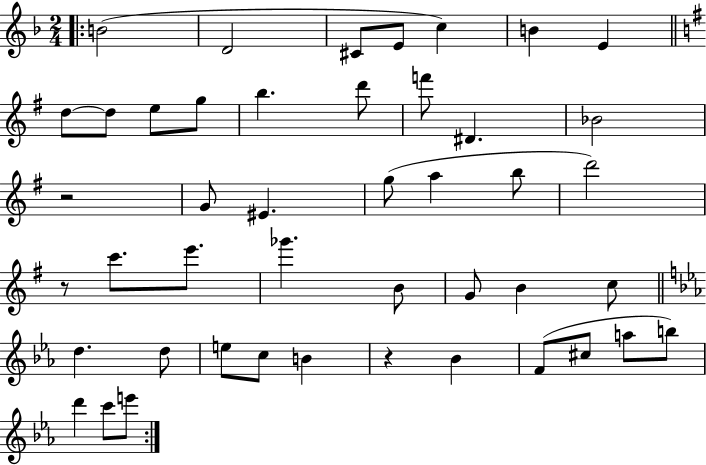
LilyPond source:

{
  \clef treble
  \numericTimeSignature
  \time 2/4
  \key f \major
  \repeat volta 2 { \bar ".|:" b'2( | d'2 | cis'8 e'8 c''4) | b'4 e'4 | \break \bar "||" \break \key g \major d''8~ d''8 e''8 g''8 | b''4. d'''8 | f'''8 dis'4. | bes'2 | \break r2 | g'8 eis'4. | g''8( a''4 b''8 | d'''2) | \break r8 c'''8. e'''8. | ges'''4. b'8 | g'8 b'4 c''8 | \bar "||" \break \key ees \major d''4. d''8 | e''8 c''8 b'4 | r4 bes'4 | f'8( cis''8 a''8 b''8) | \break d'''4 c'''8 e'''8 | }
}